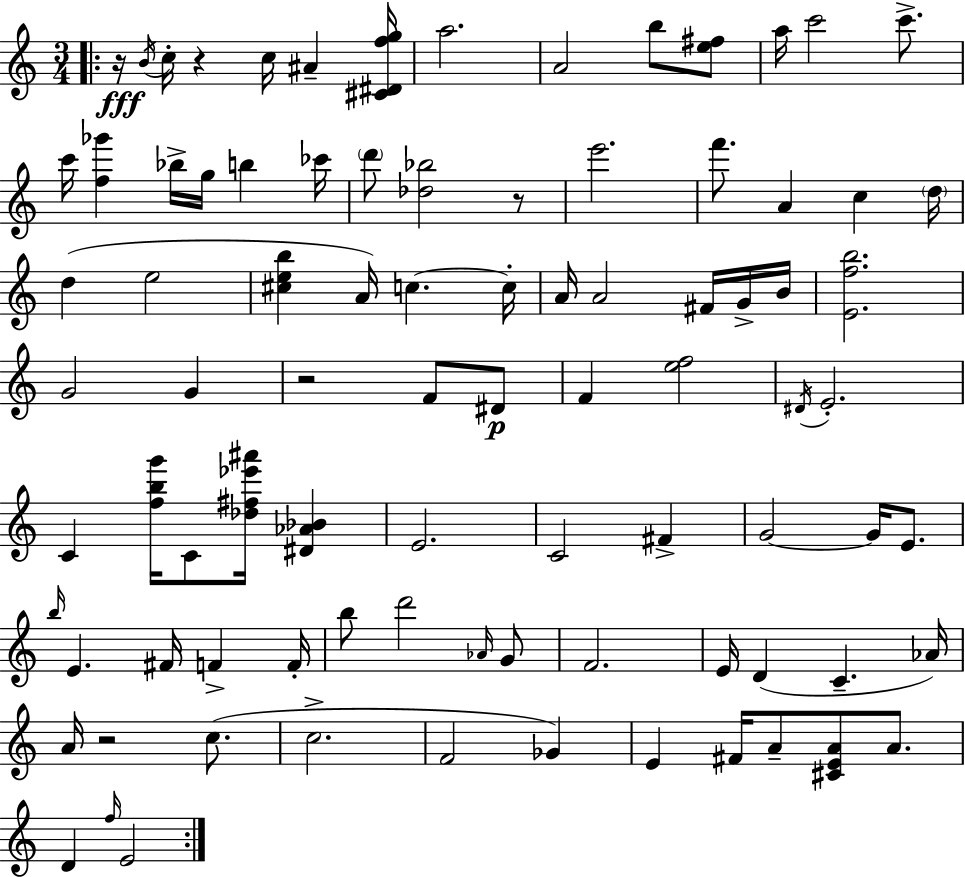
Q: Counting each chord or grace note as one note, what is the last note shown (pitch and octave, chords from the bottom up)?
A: E4